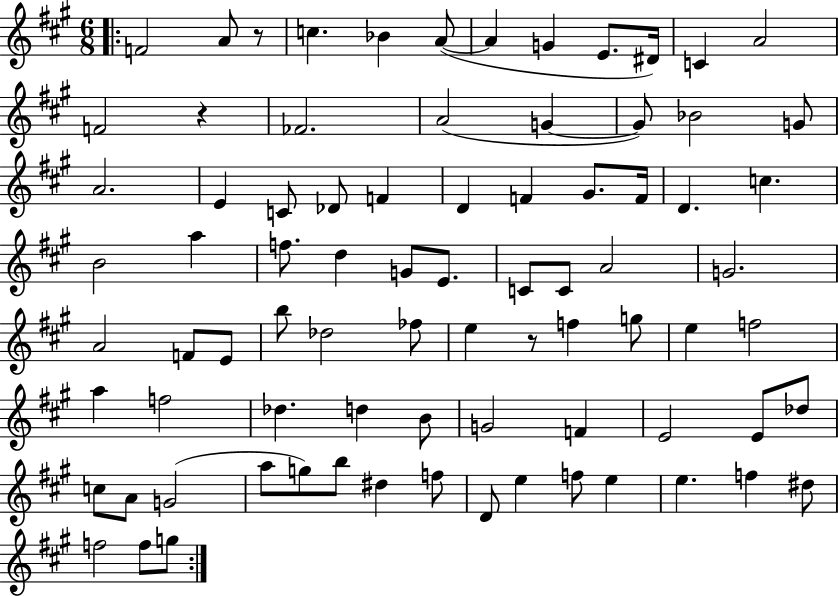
{
  \clef treble
  \numericTimeSignature
  \time 6/8
  \key a \major
  \repeat volta 2 { \bar ".|:" f'2 a'8 r8 | c''4. bes'4 a'8~( | a'4 g'4 e'8. dis'16) | c'4 a'2 | \break f'2 r4 | fes'2. | a'2( g'4~ | g'8) bes'2 g'8 | \break a'2. | e'4 c'8 des'8 f'4 | d'4 f'4 gis'8. f'16 | d'4. c''4. | \break b'2 a''4 | f''8. d''4 g'8 e'8. | c'8 c'8 a'2 | g'2. | \break a'2 f'8 e'8 | b''8 des''2 fes''8 | e''4 r8 f''4 g''8 | e''4 f''2 | \break a''4 f''2 | des''4. d''4 b'8 | g'2 f'4 | e'2 e'8 des''8 | \break c''8 a'8 g'2( | a''8 g''8) b''8 dis''4 f''8 | d'8 e''4 f''8 e''4 | e''4. f''4 dis''8 | \break f''2 f''8 g''8 | }
}